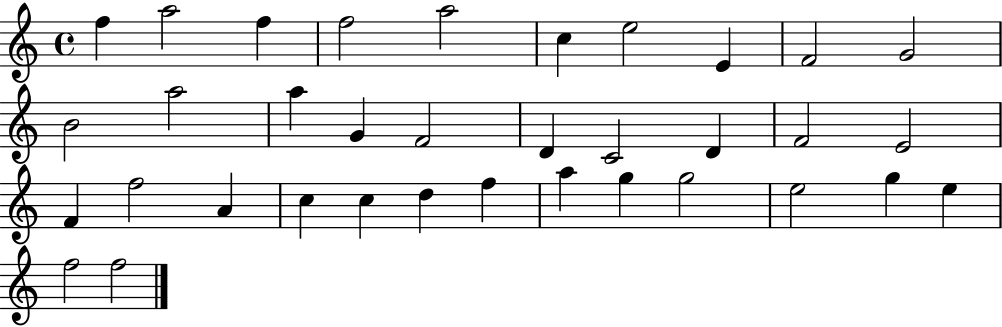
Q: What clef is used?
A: treble